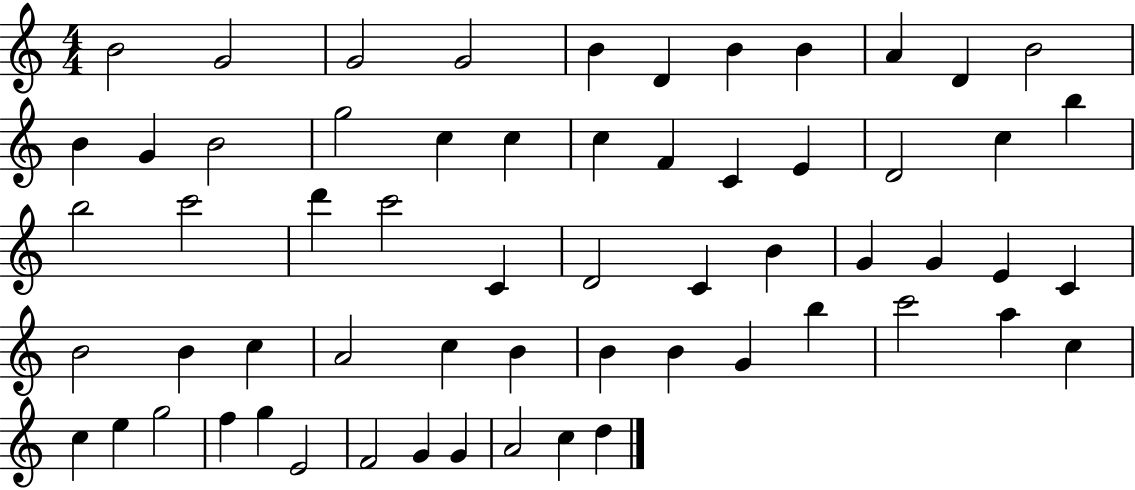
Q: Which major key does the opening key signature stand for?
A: C major